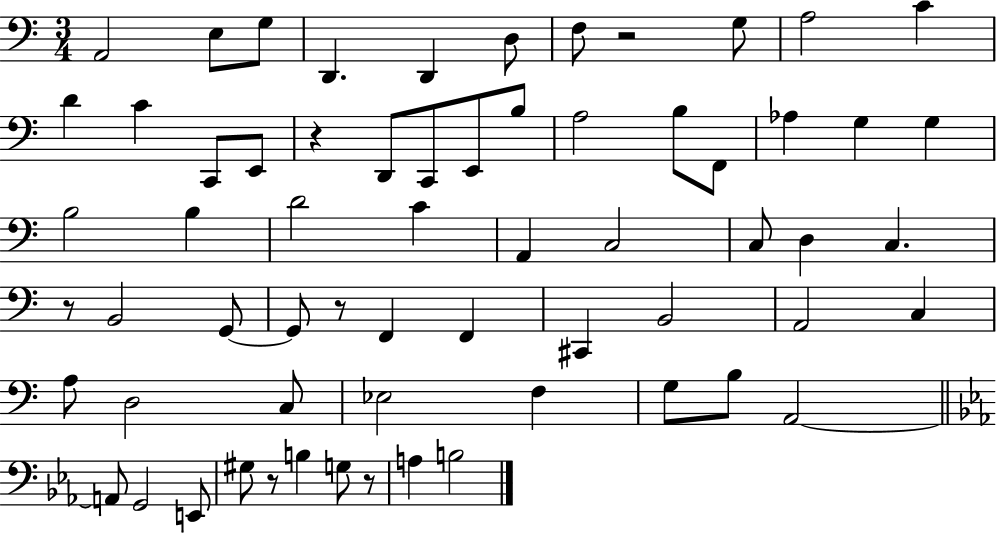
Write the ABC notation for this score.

X:1
T:
M:3/4
L:1/8
K:C clef=bass
A,,4 E, G, | D,,3 D,,2 D, | F, z4 G, | A,4 C2 |
D2 C2 C,, E,, | z2 D,, C,, E,, B, | A,4 B, F,, | _A,2 G,2 G,2 |
B,4 B,2 | D4 C2 | A,,2 C,4 | C, D,2 C,3 |
z B,,4 G,,- | G,, z F,,2 F,,2 | ^C,,2 B,,4 | A,,4 C,2 |
A, D,4 C, | _E,4 F,2 | G, B, A,,4- ||
K:Eb clef=bass
=A,, G,,4 =E,, | ^G, z =B,2 =G, z | =A,2 =B,4 |]